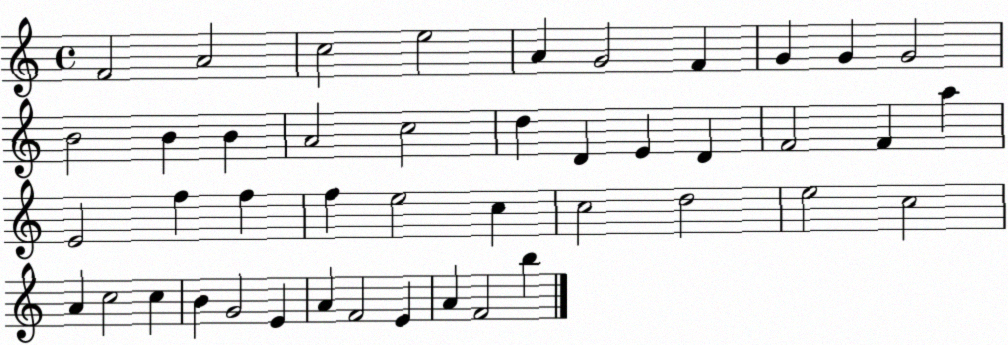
X:1
T:
M:C
L:1/8
K:C
F4 A4 | c4 e4 | A2 G4 F2 | G2 G2 G4 |
B4 B2 B2 | A4 c4 | d2 D2 E2 D2 | F4 F2 a2 |
E4 f2 f2 | f2 e4 c2 | c4 d4 | e4 c4 |
A2 c4 c2 | B2 G4 E2 | A2 F4 E2 | A2 F4 b2 |]